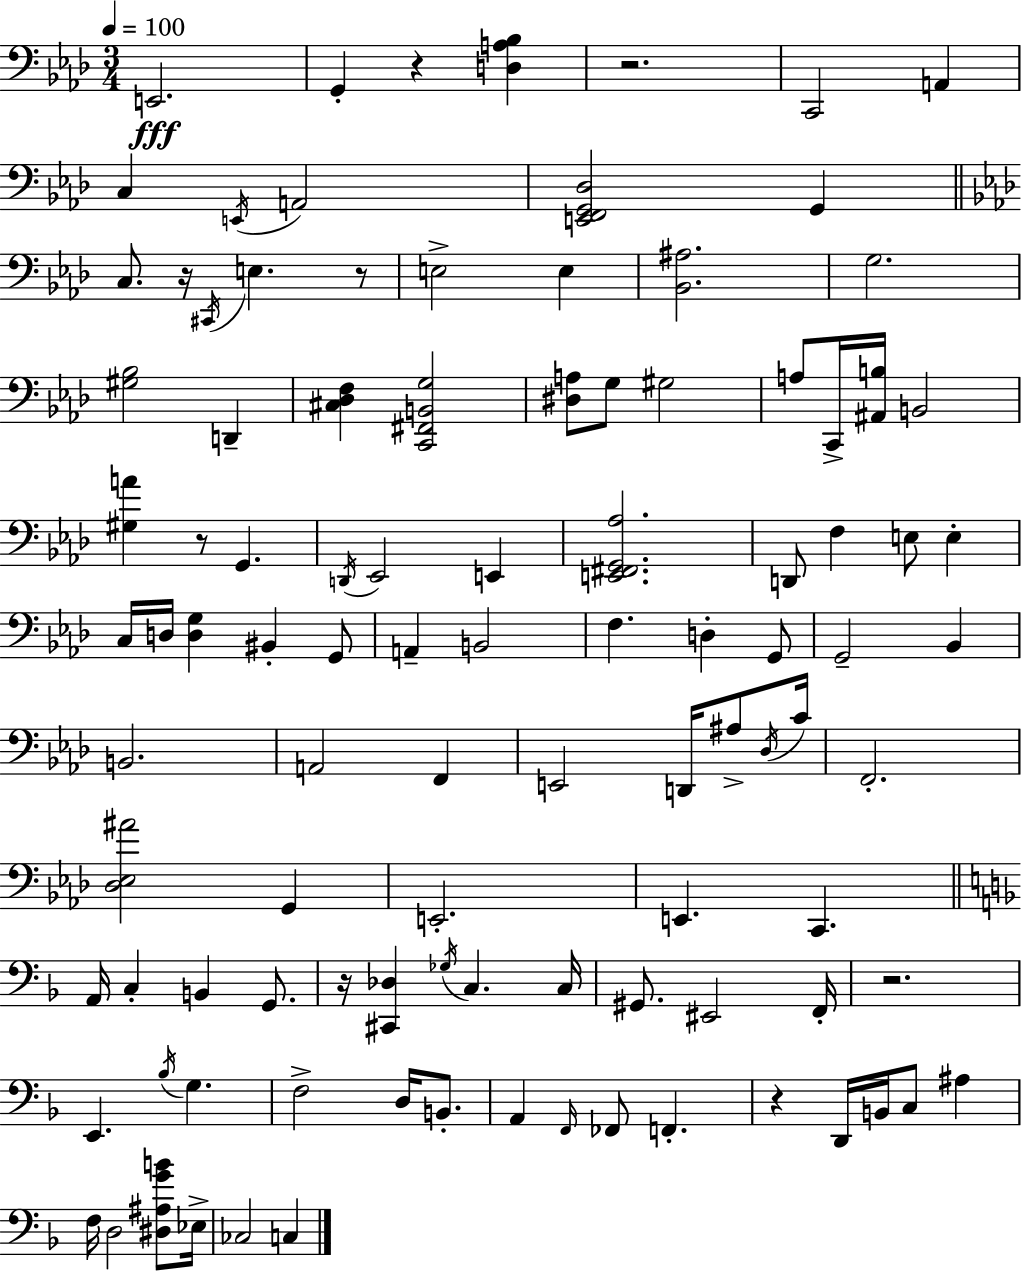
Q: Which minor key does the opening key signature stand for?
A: F minor